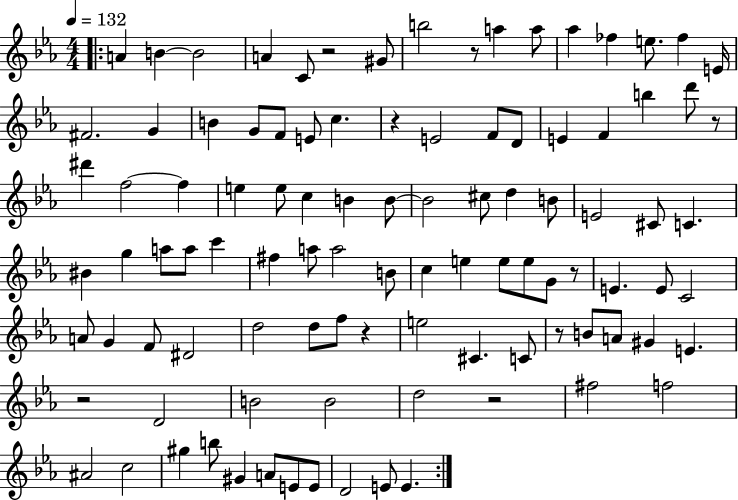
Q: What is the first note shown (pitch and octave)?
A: A4